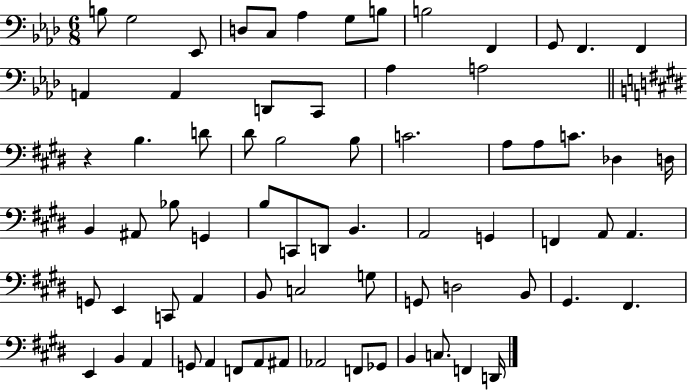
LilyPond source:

{
  \clef bass
  \numericTimeSignature
  \time 6/8
  \key aes \major
  b8 g2 ees,8 | d8 c8 aes4 g8 b8 | b2 f,4 | g,8 f,4. f,4 | \break a,4 a,4 d,8 c,8 | aes4 a2 | \bar "||" \break \key e \major r4 b4. d'8 | dis'8 b2 b8 | c'2. | a8 a8 c'8. des4 d16 | \break b,4 ais,8 bes8 g,4 | b8 c,8 d,8 b,4. | a,2 g,4 | f,4 a,8 a,4. | \break g,8 e,4 c,8 a,4 | b,8 c2 g8 | g,8 d2 b,8 | gis,4. fis,4. | \break e,4 b,4 a,4 | g,8 a,4 f,8 a,8 ais,8 | aes,2 f,8 ges,8 | b,4 c8. f,4 d,16 | \break \bar "|."
}